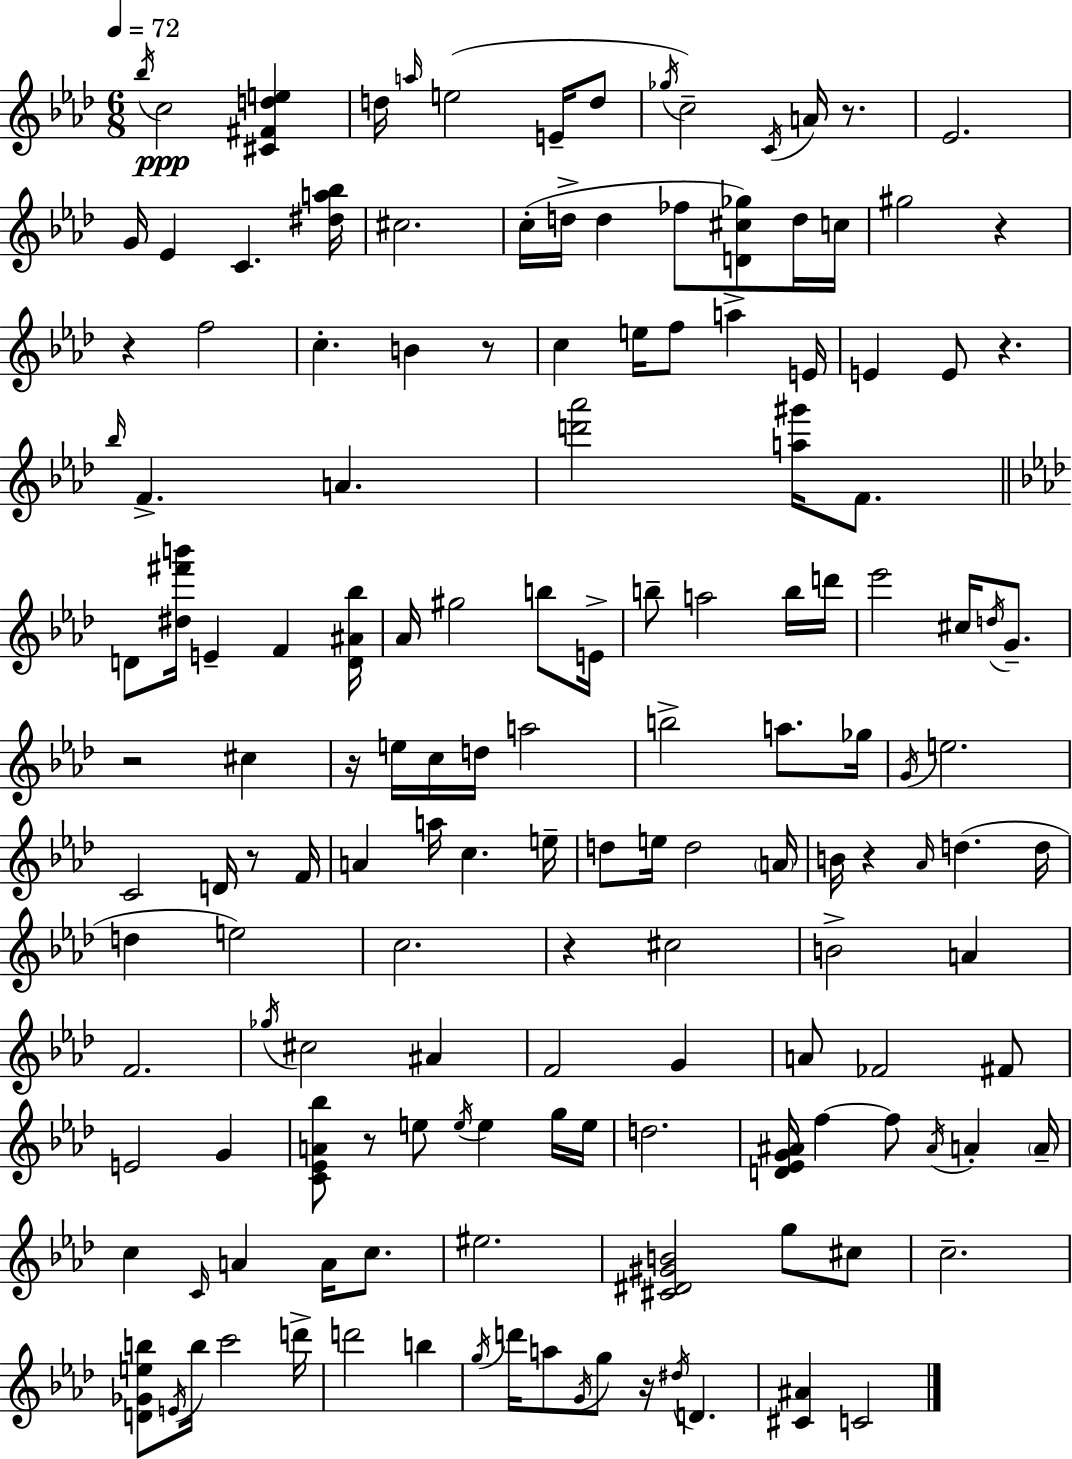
{Bb5/s} C5/h [C#4,F#4,D5,E5]/q D5/s {A5/s} E5/h E4/s D5/e {Gb5/s} C5/h {C4/s} A4/s R/e. Eb4/h. G4/s Eb4/q C4/q. [D#5,A5,Bb5]/s C#5/h. C5/s D5/s D5/q Fb5/e [D4,C#5,Gb5]/e D5/s C5/s G#5/h R/q R/q F5/h C5/q. B4/q R/e C5/q E5/s F5/e A5/q E4/s E4/q E4/e R/q. {Bb5/s} F4/q. A4/q. [D6,Ab6]/h [A5,G#6]/s F4/e. D4/e [D#5,F#6,B6]/s E4/q F4/q [D4,A#4,Bb5]/s Ab4/s G#5/h B5/e E4/s B5/e A5/h B5/s D6/s Eb6/h C#5/s {D5/s} G4/e. R/h C#5/q R/s E5/s C5/s D5/s A5/h B5/h A5/e. Gb5/s {G4/s} E5/h. C4/h D4/s R/e F4/s A4/q A5/s C5/q. E5/s D5/e E5/s D5/h A4/s B4/s R/q {Ab4/s} D5/q. D5/s D5/q E5/h C5/h. R/q C#5/h B4/h A4/q F4/h. {Gb5/s} C#5/h A#4/q F4/h G4/q A4/e Fb4/h F#4/e E4/h G4/q [C4,Eb4,A4,Bb5]/e R/e E5/e {E5/s} E5/q G5/s E5/s D5/h. [D4,Eb4,G4,A#4]/s F5/q F5/e {A#4/s} A4/q A4/s C5/q {C4/s} A4/q A4/s C5/e. E#5/h. [C#4,D#4,G#4,B4]/h G5/e C#5/e C5/h. [D4,Gb4,E5,B5]/e {E4/s} B5/s C6/h D6/s D6/h B5/q {G5/s} D6/s A5/e {G4/s} G5/e R/s {D#5/s} D4/q. [C#4,A#4]/q C4/h